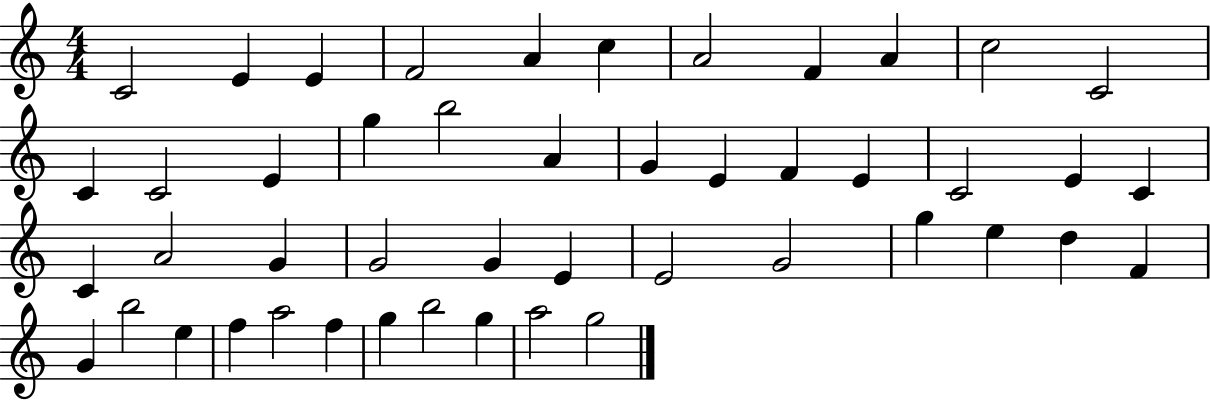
X:1
T:
M:4/4
L:1/8
K:C
C4 E2 E2 | F4 A2 c2 | A4 F2 A2 | c4 C4 |
C2 C4 E2 | g2 b4 A2 | G2 E2 F2 E2 | C4 E2 C2 |
C2 A4 G2 | G4 G2 E2 | E4 G4 | g2 e2 d2 F2 |
G2 b4 e2 | f2 a4 f2 | g2 b4 g2 | a4 g4 |]